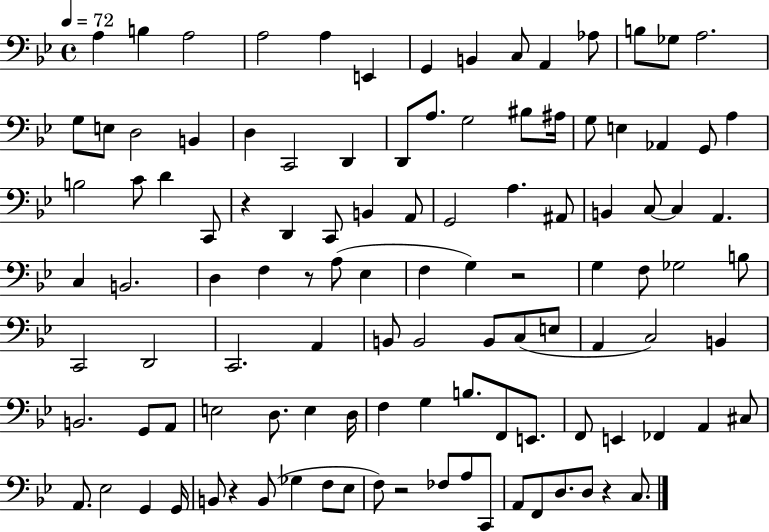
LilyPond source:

{
  \clef bass
  \time 4/4
  \defaultTimeSignature
  \key bes \major
  \tempo 4 = 72
  a4 b4 a2 | a2 a4 e,4 | g,4 b,4 c8 a,4 aes8 | b8 ges8 a2. | \break g8 e8 d2 b,4 | d4 c,2 d,4 | d,8 a8. g2 bis8 ais16 | g8 e4 aes,4 g,8 a4 | \break b2 c'8 d'4 c,8 | r4 d,4 c,8 b,4 a,8 | g,2 a4. ais,8 | b,4 c8~ c4 a,4. | \break c4 b,2. | d4 f4 r8 a8( ees4 | f4 g4) r2 | g4 f8 ges2 b8 | \break c,2 d,2 | c,2. a,4 | b,8 b,2 b,8 c8( e8 | a,4 c2) b,4 | \break b,2. g,8 a,8 | e2 d8. e4 d16 | f4 g4 b8. f,8 e,8. | f,8 e,4 fes,4 a,4 cis8 | \break a,8. ees2 g,4 g,16 | b,8 r4 b,8( ges4 f8 ees8 | f8) r2 fes8 a8 c,8 | a,8 f,8 d8. d8 r4 c8. | \break \bar "|."
}